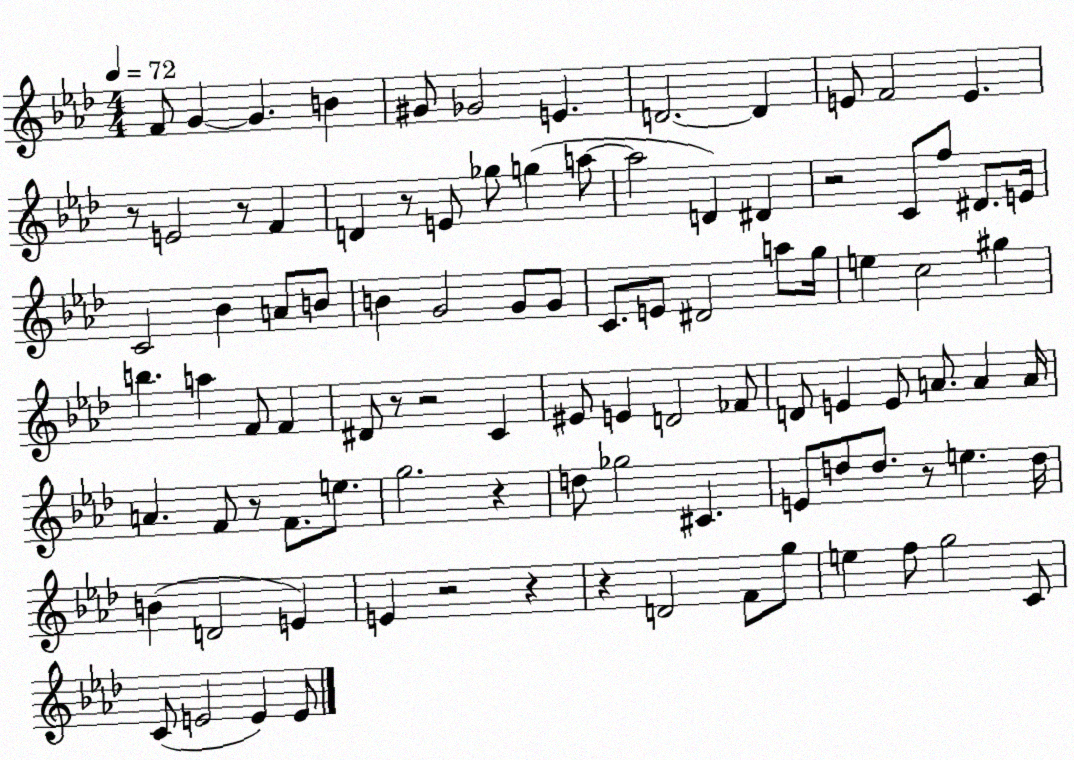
X:1
T:
M:4/4
L:1/8
Q:1/4=72
K:Ab
F G2- G3 =B2 | ^G _G4 =E3 | =D6- =D2 | =E F4 =E3 |
z =E4 z F2 | =D2 z =E _g (=g2 =a- | =a4 =D2) ^D2 | z4 C f ^D3/2 =E/2 |
C4 B2 =A =B | =B2 G4 G G | C3/2 =E ^D4 =a g/2 | =e2 c4 ^g2 |
=b3 =a2 F F2 | ^D z z4 C2 | ^E =E2 =D4 _F | =D =E2 =E =A3/2 =A2 =A/2 |
=A3 F z F3/2 =e3/2 | g6 z2 | =d _g4 ^C3 | =E =d =d3/2 z =e3 =d/2 |
(=B2 =D4 =E2) | =E2 z4 z2 | z2 =D4 F g | =e2 f g4 C |
(C =E4 =E2) =E |]